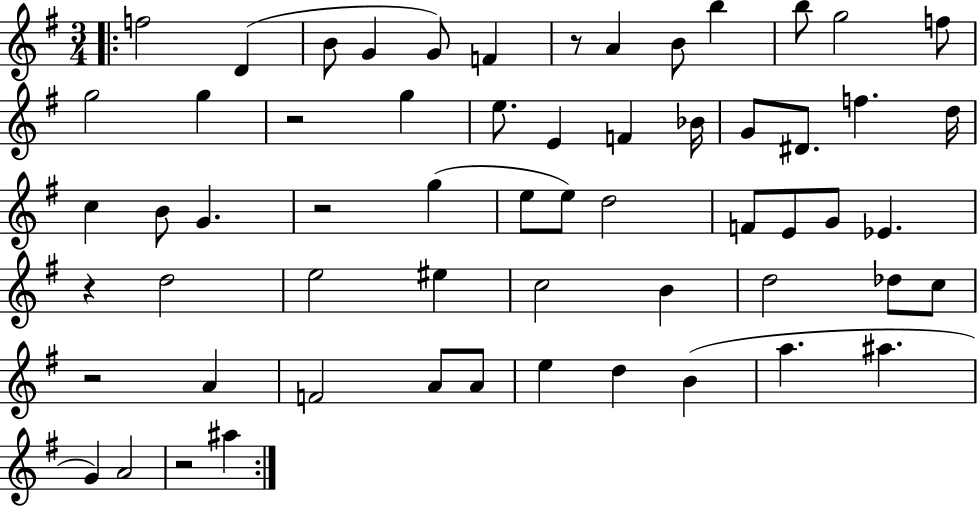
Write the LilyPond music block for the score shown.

{
  \clef treble
  \numericTimeSignature
  \time 3/4
  \key g \major
  \repeat volta 2 { \bar ".|:" f''2 d'4( | b'8 g'4 g'8) f'4 | r8 a'4 b'8 b''4 | b''8 g''2 f''8 | \break g''2 g''4 | r2 g''4 | e''8. e'4 f'4 bes'16 | g'8 dis'8. f''4. d''16 | \break c''4 b'8 g'4. | r2 g''4( | e''8 e''8) d''2 | f'8 e'8 g'8 ees'4. | \break r4 d''2 | e''2 eis''4 | c''2 b'4 | d''2 des''8 c''8 | \break r2 a'4 | f'2 a'8 a'8 | e''4 d''4 b'4( | a''4. ais''4. | \break g'4) a'2 | r2 ais''4 | }
}